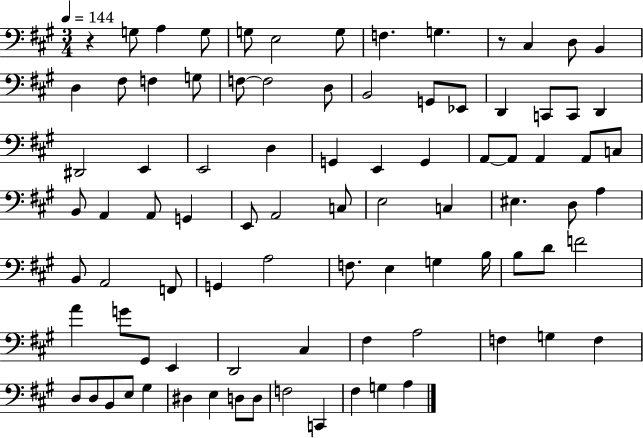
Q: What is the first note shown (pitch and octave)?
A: G3